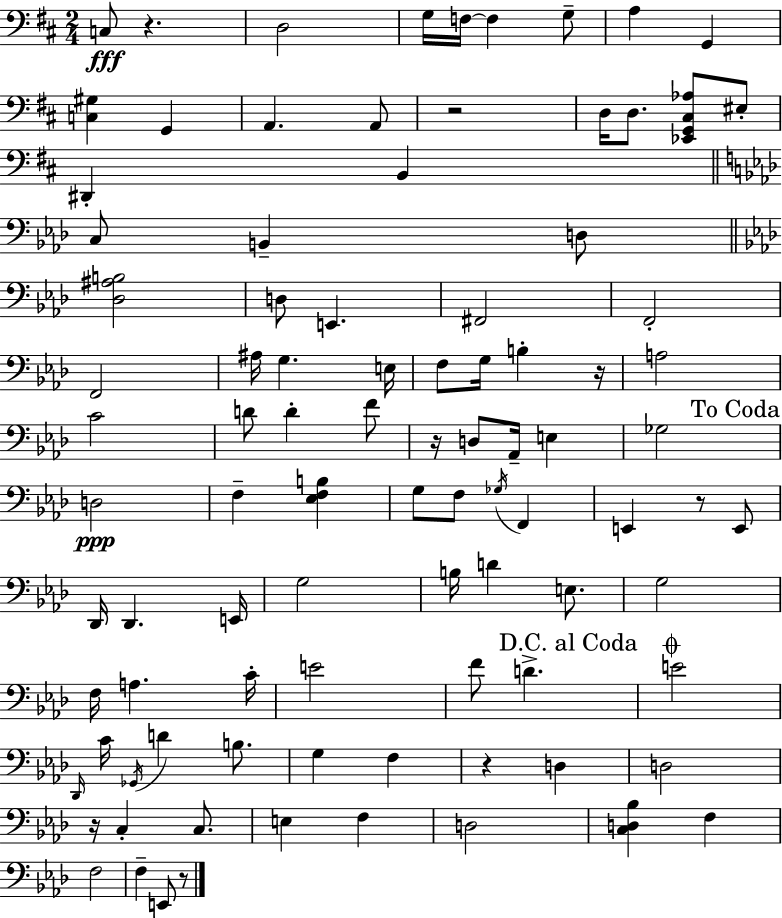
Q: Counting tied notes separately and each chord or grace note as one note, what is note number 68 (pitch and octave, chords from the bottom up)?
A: C4